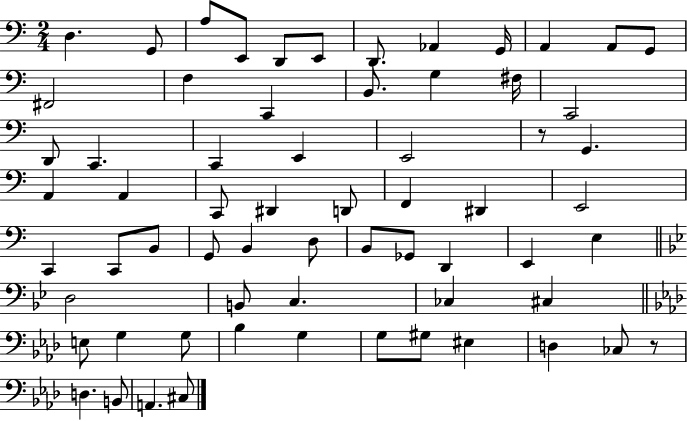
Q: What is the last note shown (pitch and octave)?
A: C#3